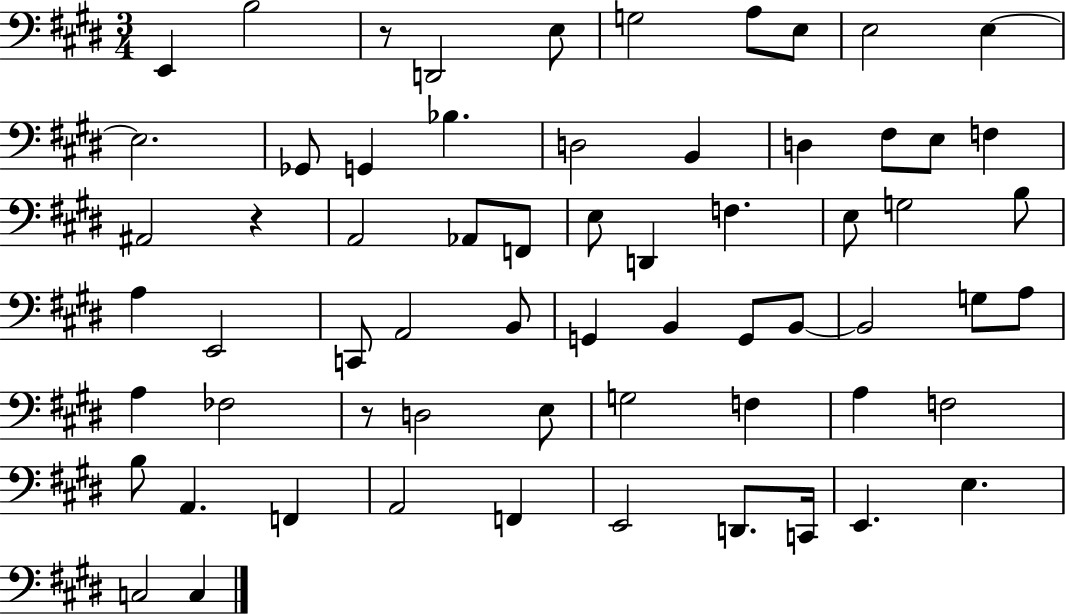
E2/q B3/h R/e D2/h E3/e G3/h A3/e E3/e E3/h E3/q E3/h. Gb2/e G2/q Bb3/q. D3/h B2/q D3/q F#3/e E3/e F3/q A#2/h R/q A2/h Ab2/e F2/e E3/e D2/q F3/q. E3/e G3/h B3/e A3/q E2/h C2/e A2/h B2/e G2/q B2/q G2/e B2/e B2/h G3/e A3/e A3/q Fb3/h R/e D3/h E3/e G3/h F3/q A3/q F3/h B3/e A2/q. F2/q A2/h F2/q E2/h D2/e. C2/s E2/q. E3/q. C3/h C3/q